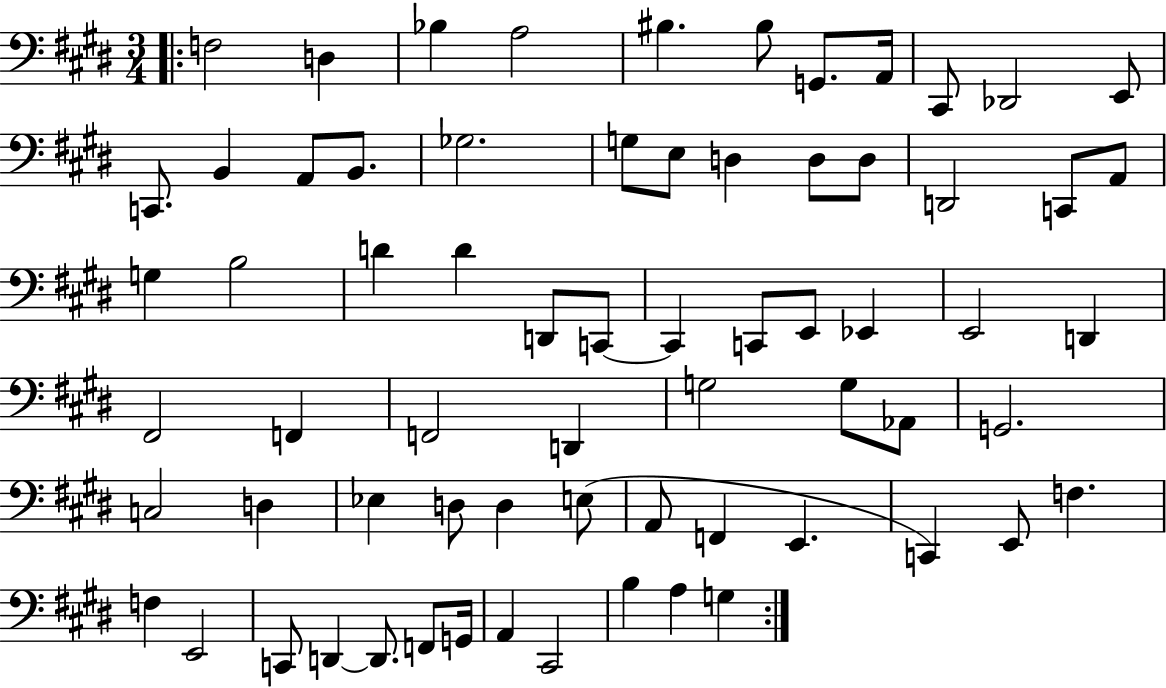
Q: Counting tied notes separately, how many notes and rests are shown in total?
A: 68